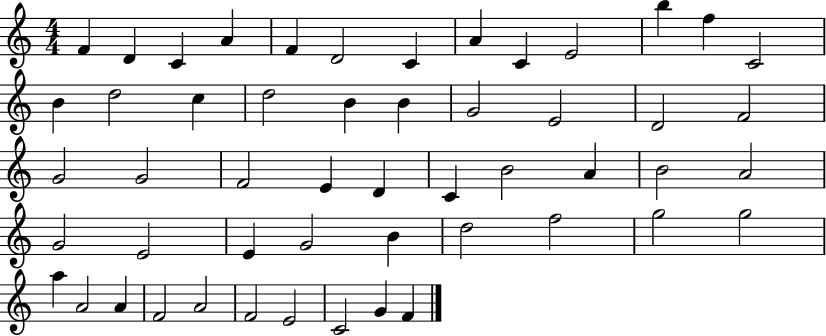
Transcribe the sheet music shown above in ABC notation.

X:1
T:
M:4/4
L:1/8
K:C
F2 D2 C2 A2 | F2 D4 C2 | A2 C2 E4 | b2 f2 C4 |
B2 d4 c2 | d4 B2 B2 | G4 E4 | D4 F4 |
G4 G4 | F4 E2 D2 | C2 B4 A2 | B4 A4 |
G4 E4 | E2 G4 B2 | d4 f4 | g4 g4 |
a2 A4 A2 | F4 A4 | F4 E4 | C4 G2 F2 |]